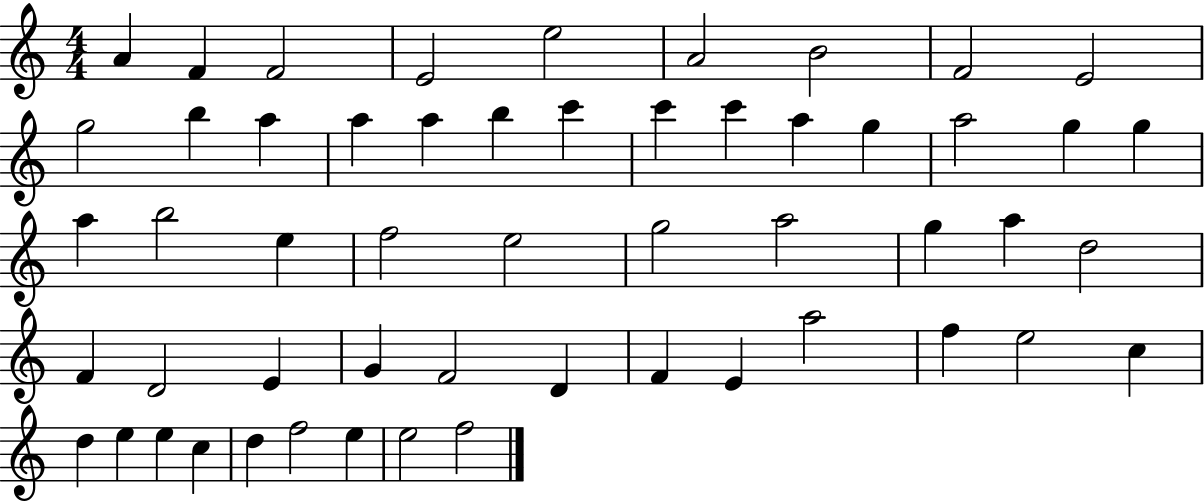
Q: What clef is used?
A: treble